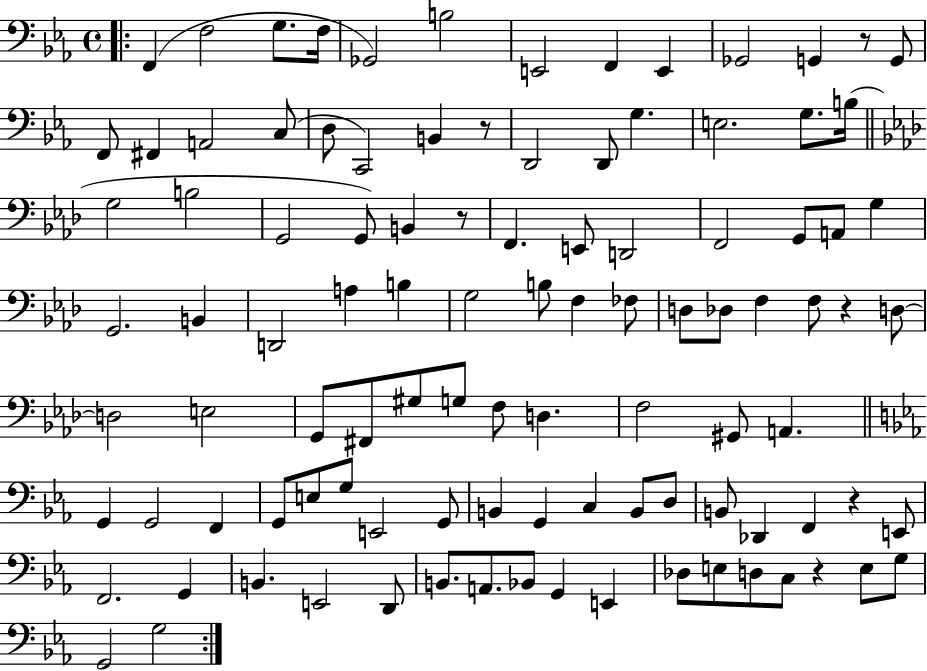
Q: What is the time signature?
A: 4/4